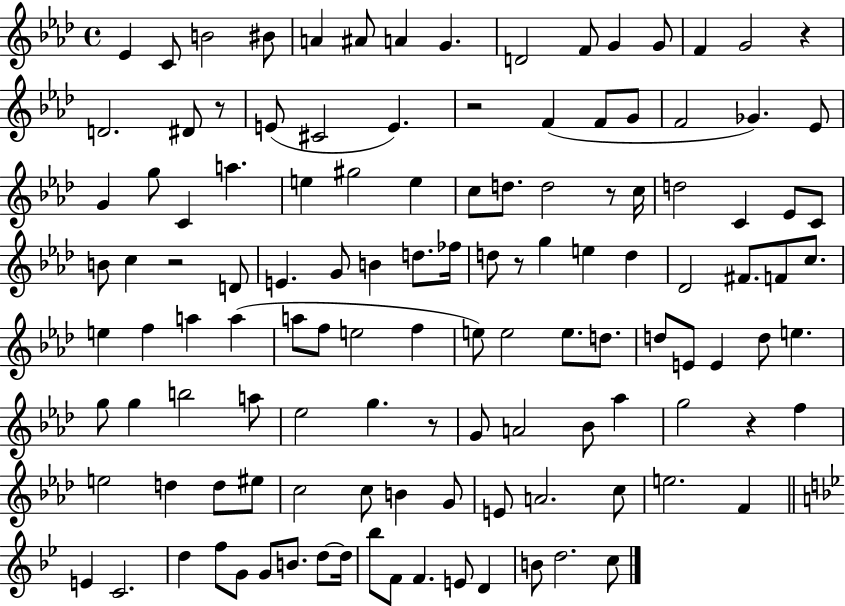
Eb4/q C4/e B4/h B#4/e A4/q A#4/e A4/q G4/q. D4/h F4/e G4/q G4/e F4/q G4/h R/q D4/h. D#4/e R/e E4/e C#4/h E4/q. R/h F4/q F4/e G4/e F4/h Gb4/q. Eb4/e G4/q G5/e C4/q A5/q. E5/q G#5/h E5/q C5/e D5/e. D5/h R/e C5/s D5/h C4/q Eb4/e C4/e B4/e C5/q R/h D4/e E4/q. G4/e B4/q D5/e. Fb5/s D5/e R/e G5/q E5/q D5/q Db4/h F#4/e. F4/e C5/e. E5/q F5/q A5/q A5/q A5/e F5/e E5/h F5/q E5/e E5/h E5/e. D5/e. D5/e E4/e E4/q D5/e E5/q. G5/e G5/q B5/h A5/e Eb5/h G5/q. R/e G4/e A4/h Bb4/e Ab5/q G5/h R/q F5/q E5/h D5/q D5/e E#5/e C5/h C5/e B4/q G4/e E4/e A4/h. C5/e E5/h. F4/q E4/q C4/h. D5/q F5/e G4/e G4/e B4/e. D5/e D5/s Bb5/e F4/e F4/q. E4/e D4/q B4/e D5/h. C5/e